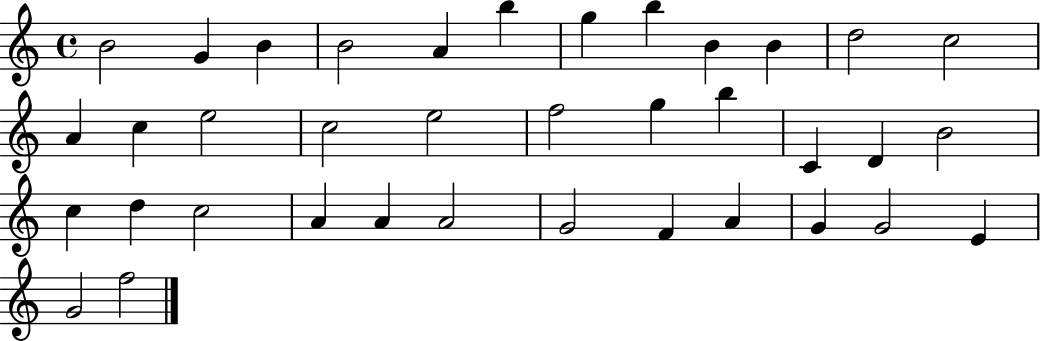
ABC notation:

X:1
T:
M:C
L:1/8
K:C
B4 G2 B2 | B4 A2 b2 | g2 b2 B2 B2 | d4 c4 |
A2 c2 e4 | c4 e4 | f4 g2 b2 | C2 D2 B4 |
c2 d2 c4 | A2 A2 A4 | G4 F2 A2 | G2 G4 E2 |
G4 f4 |]